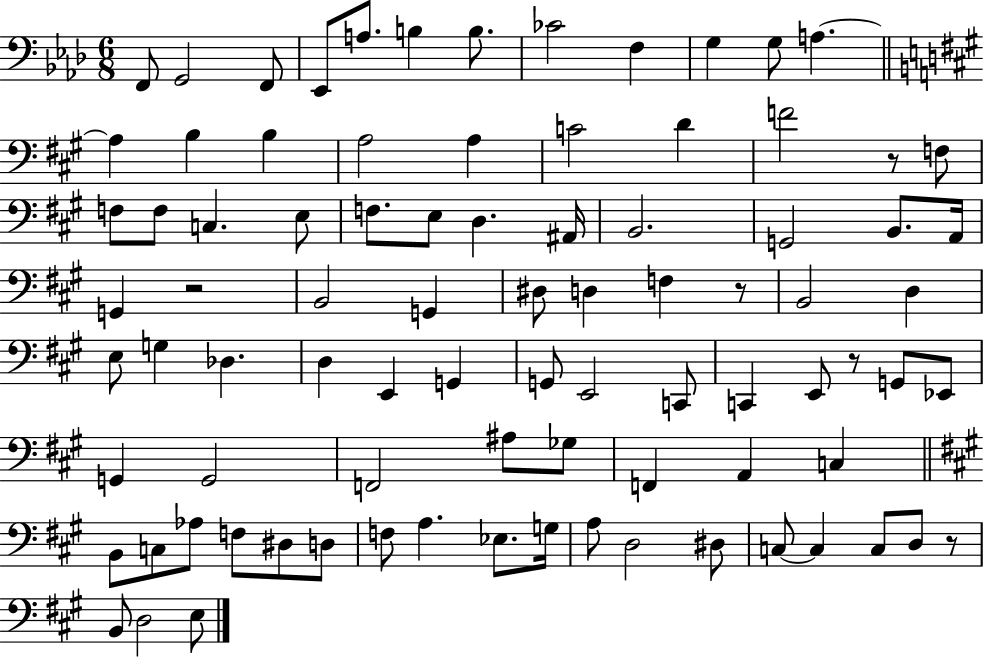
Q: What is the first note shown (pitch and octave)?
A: F2